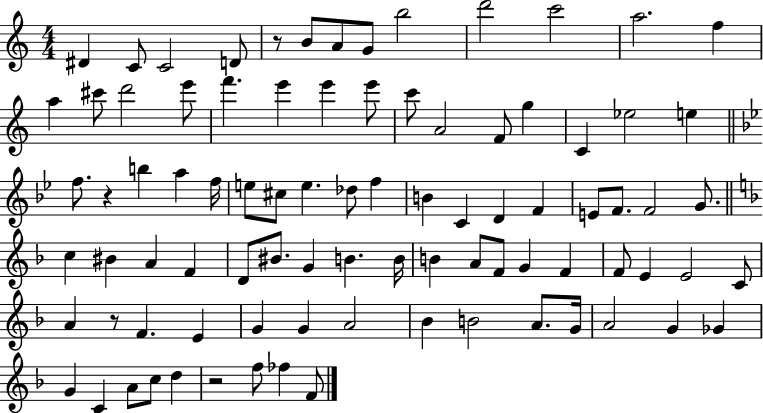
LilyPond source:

{
  \clef treble
  \numericTimeSignature
  \time 4/4
  \key c \major
  dis'4 c'8 c'2 d'8 | r8 b'8 a'8 g'8 b''2 | d'''2 c'''2 | a''2. f''4 | \break a''4 cis'''8 d'''2 e'''8 | f'''4. e'''4 e'''4 e'''8 | c'''8 a'2 f'8 g''4 | c'4 ees''2 e''4 | \break \bar "||" \break \key bes \major f''8. r4 b''4 a''4 f''16 | e''8 cis''8 e''4. des''8 f''4 | b'4 c'4 d'4 f'4 | e'8 f'8. f'2 g'8. | \break \bar "||" \break \key f \major c''4 bis'4 a'4 f'4 | d'8 bis'8. g'4 b'4. b'16 | b'4 a'8 f'8 g'4 f'4 | f'8 e'4 e'2 c'8 | \break a'4 r8 f'4. e'4 | g'4 g'4 a'2 | bes'4 b'2 a'8. g'16 | a'2 g'4 ges'4 | \break g'4 c'4 a'8 c''8 d''4 | r2 f''8 fes''4 f'8 | \bar "|."
}